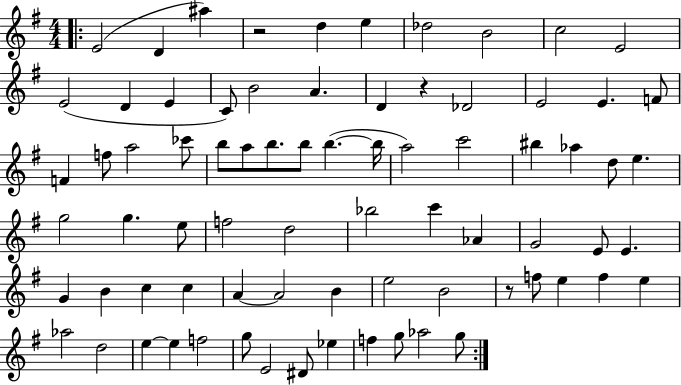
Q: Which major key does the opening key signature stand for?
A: G major